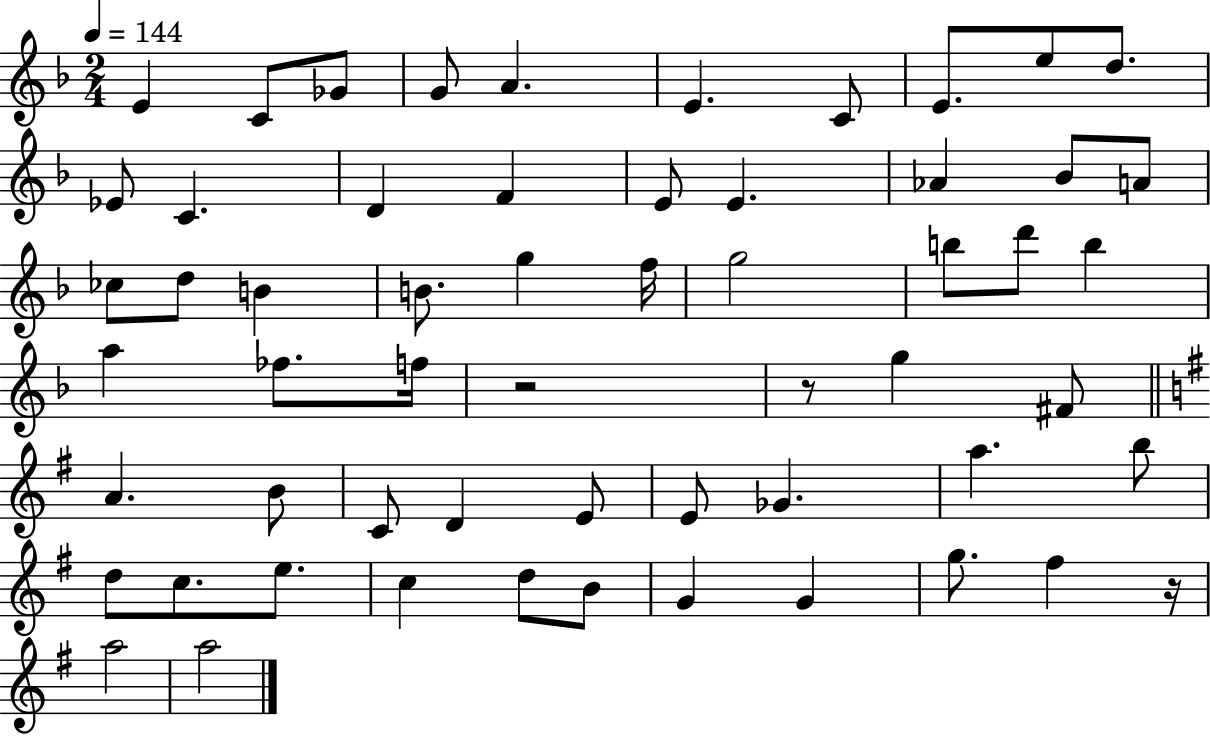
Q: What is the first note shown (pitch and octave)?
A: E4